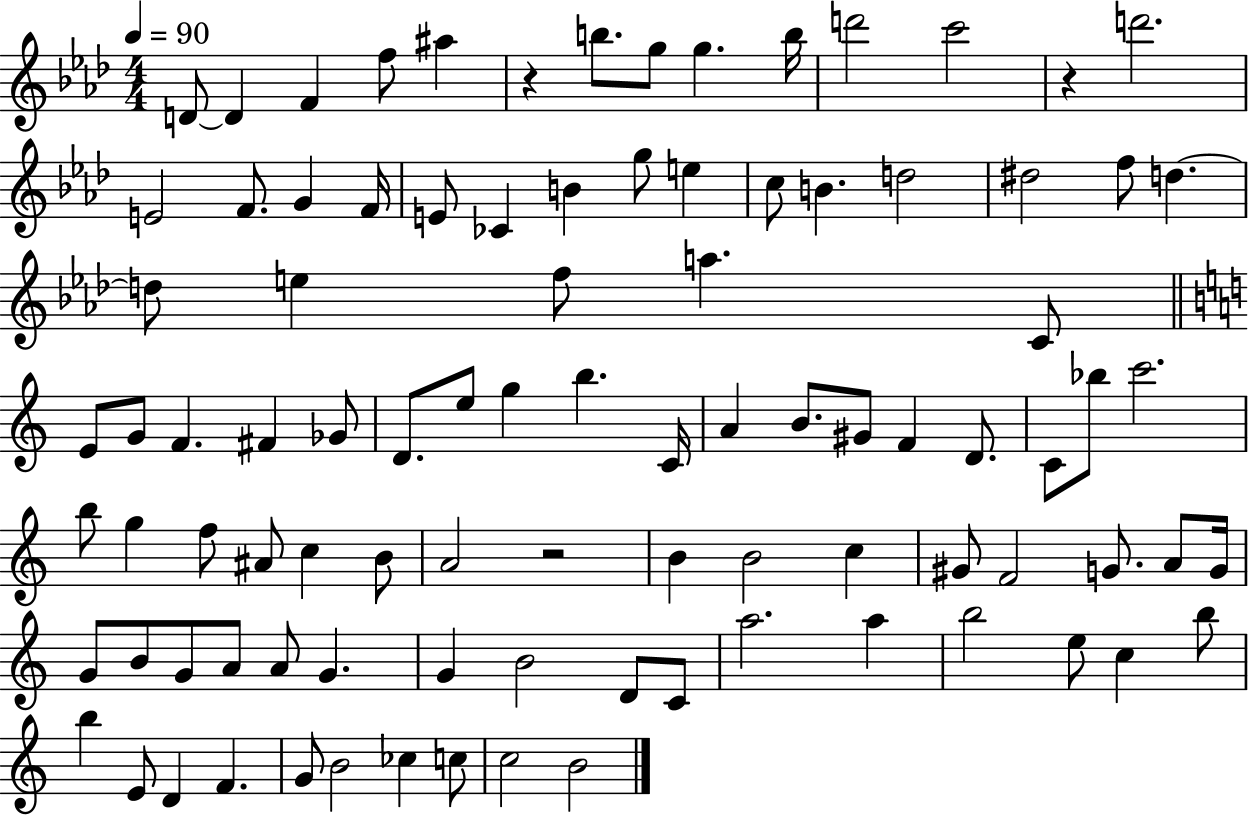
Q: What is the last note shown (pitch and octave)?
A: B4